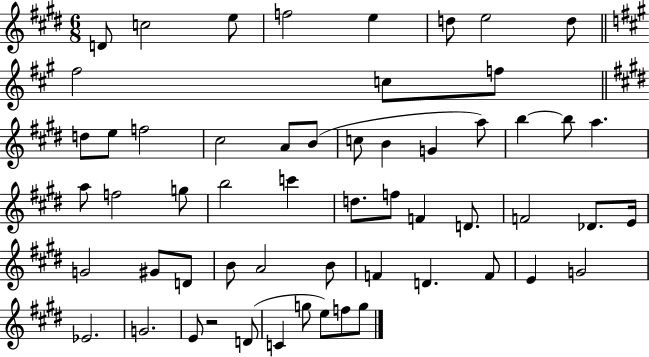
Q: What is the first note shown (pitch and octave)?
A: D4